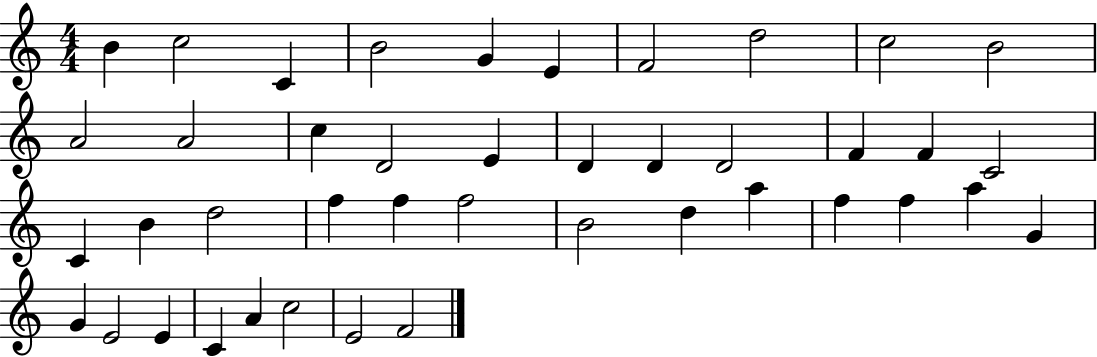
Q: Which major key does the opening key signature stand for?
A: C major